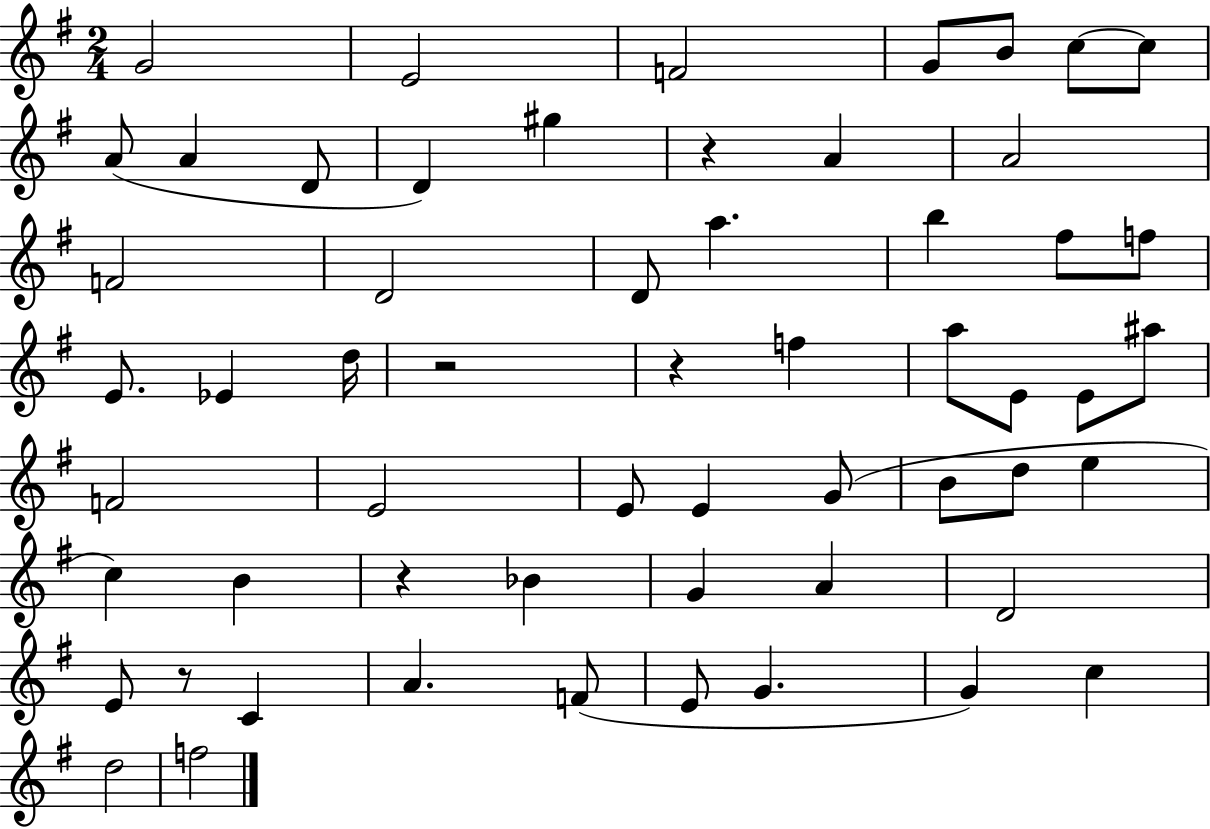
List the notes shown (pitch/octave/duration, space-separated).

G4/h E4/h F4/h G4/e B4/e C5/e C5/e A4/e A4/q D4/e D4/q G#5/q R/q A4/q A4/h F4/h D4/h D4/e A5/q. B5/q F#5/e F5/e E4/e. Eb4/q D5/s R/h R/q F5/q A5/e E4/e E4/e A#5/e F4/h E4/h E4/e E4/q G4/e B4/e D5/e E5/q C5/q B4/q R/q Bb4/q G4/q A4/q D4/h E4/e R/e C4/q A4/q. F4/e E4/e G4/q. G4/q C5/q D5/h F5/h